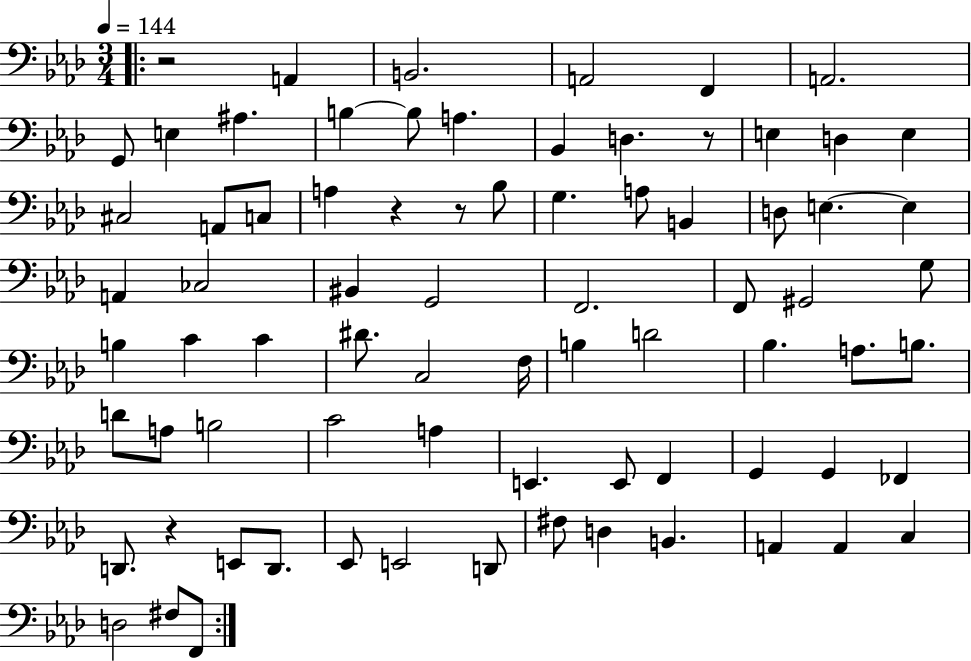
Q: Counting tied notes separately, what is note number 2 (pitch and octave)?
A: B2